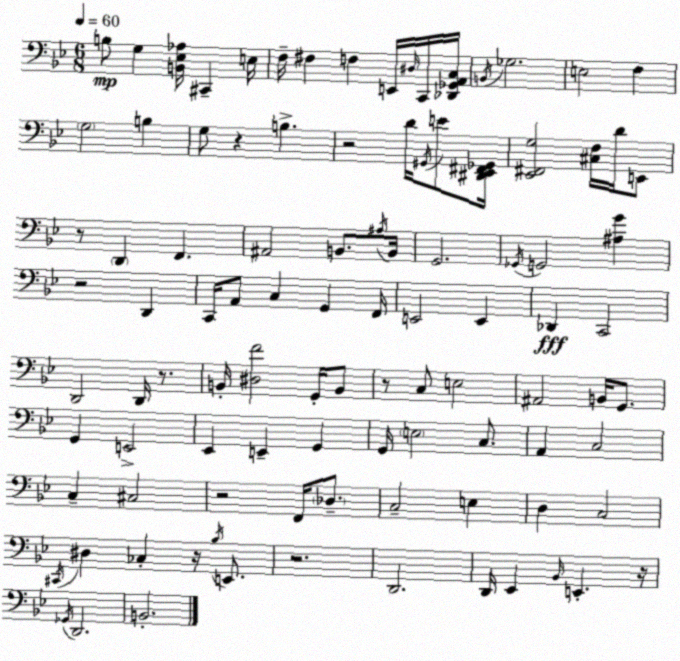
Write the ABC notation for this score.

X:1
T:
M:6/8
L:1/8
Q:1/4=60
K:Gm clef=bass
!mp!=B, G,2 [=B,,E,_A,]/2 !tenuto!^C,,2 =E,/2 | !tenuto!F,/2 ^F,2 =F,2 =E,,/2 {^D,/2} C,,/2 [_D,,_G,,A,,C,]/2 | {/=B,,/2} _G,6 | =E,4 F,2 |
G,4 =B,2 | G, z2 !accent!=B,3 | z4 D/2 {/^G,,/2} =E [^D,,_E,,^F,,_G,,]/2 | [E,,^F,,G,]4 [^C,=F,]/2 D/2 =E,, |
z D,,2 F,,3 | ^A,,4 =B,,3/2 {/^A,/2} =B,,/2 | G,,6 | {/_G,,/2} =G,,4 [^A,=G]2 |
z4 D,,2 | C,,/2 A,, C,2 G,,2 F,,/2 | =E,,4 =E,,2 | !fff!_D,,2 C,,4 |
D,,4 D,,/2 z3/2 | .=B,,/2 [^D,F]4 .G,,/2 =B,, | z C, =E,4 | ^A,,4 =B,,/2 G,,3/2 |
G,,2 !accent!=E,,4 | E,,2 !tenuto!=E,,2 G,,2 | G,,/2 =E,4 C,3/2 | A,,2 C,4 |
!tenuto!C,2 ^C,4 | z4 F,,/2 !tenuto!_D,3/2 | !tenuto!C,4 =E,2 | D,2 C,4 |
{/^C,,/2} ^D,2 ._C,2 z/2 {/B,/2} =E,,3/2 | z6 | D,,6 | D,,/2 E,,2 {B,,/2} .=E,,3 z/2 |
{/_G,,/2} D,,6 | .=B,,6 |]